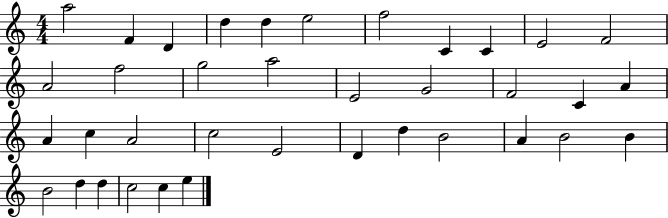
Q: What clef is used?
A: treble